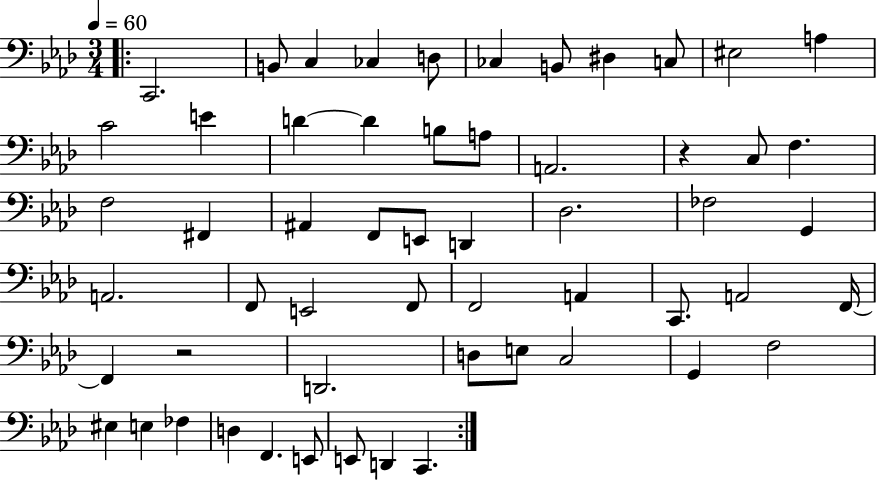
X:1
T:
M:3/4
L:1/8
Q:1/4=60
K:Ab clef=bass
|: C,,6 | =B,, C,2 _C,2 =D, | _C,2 =B,, ^D,2 =C, | ^E,4 =A,2 |
C4 =E2 | =D2- =D2 =B, =A, | =A,,6 | z2 C, F,3 |
F,4 ^F,,2 | ^A,,2 F,, =E,, =D,,2 | D,6 | _F,4 G,,2 |
=A,,6 | F,, =E,,4 F,, | F,,4 =A,,2 | C,,3/2 =A,,4 F,,/2- |
F,,2 z4 | =D,,6 | =D, =E, C,4 | G,,2 F,4 |
^E,2 =E,2 _F,2 | =D,2 F,,3 =E,, | =E,, =D,,2 C,,3 :|